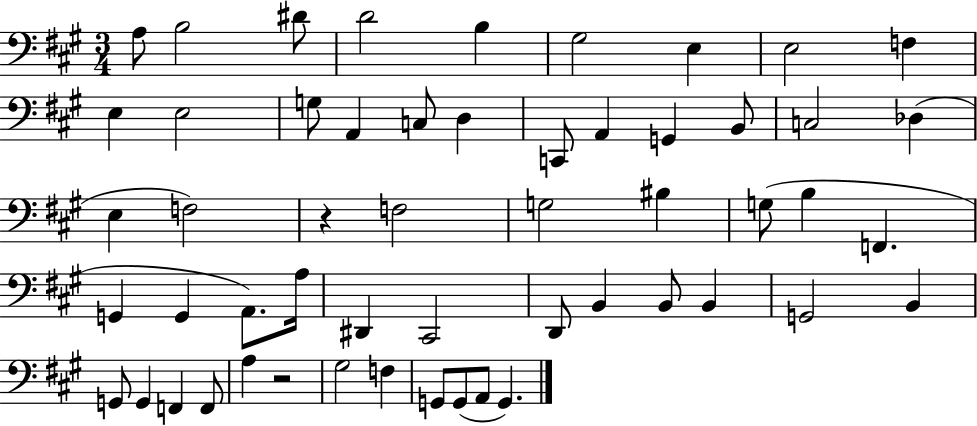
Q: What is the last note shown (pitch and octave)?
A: G2